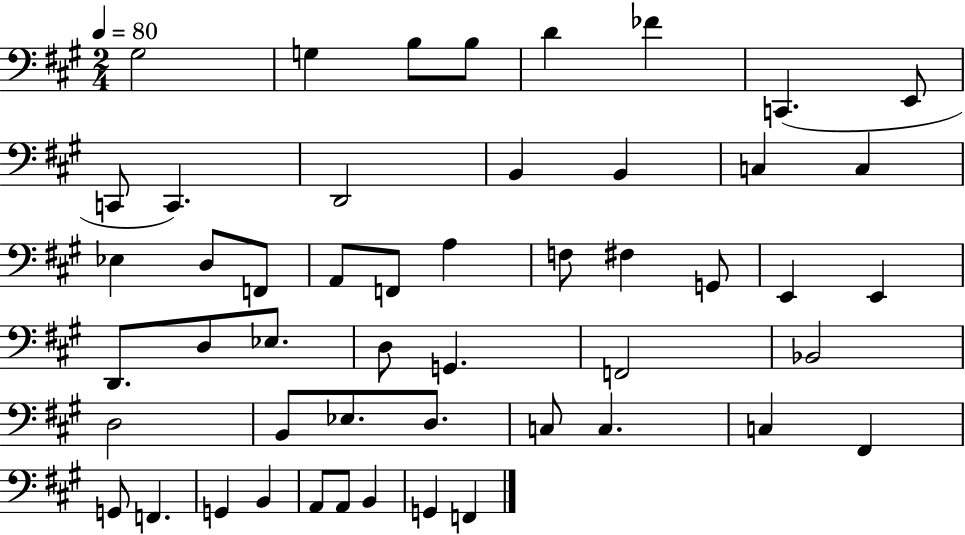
{
  \clef bass
  \numericTimeSignature
  \time 2/4
  \key a \major
  \tempo 4 = 80
  gis2 | g4 b8 b8 | d'4 fes'4 | c,4.( e,8 | \break c,8 c,4.) | d,2 | b,4 b,4 | c4 c4 | \break ees4 d8 f,8 | a,8 f,8 a4 | f8 fis4 g,8 | e,4 e,4 | \break d,8. d8 ees8. | d8 g,4. | f,2 | bes,2 | \break d2 | b,8 ees8. d8. | c8 c4. | c4 fis,4 | \break g,8 f,4. | g,4 b,4 | a,8 a,8 b,4 | g,4 f,4 | \break \bar "|."
}